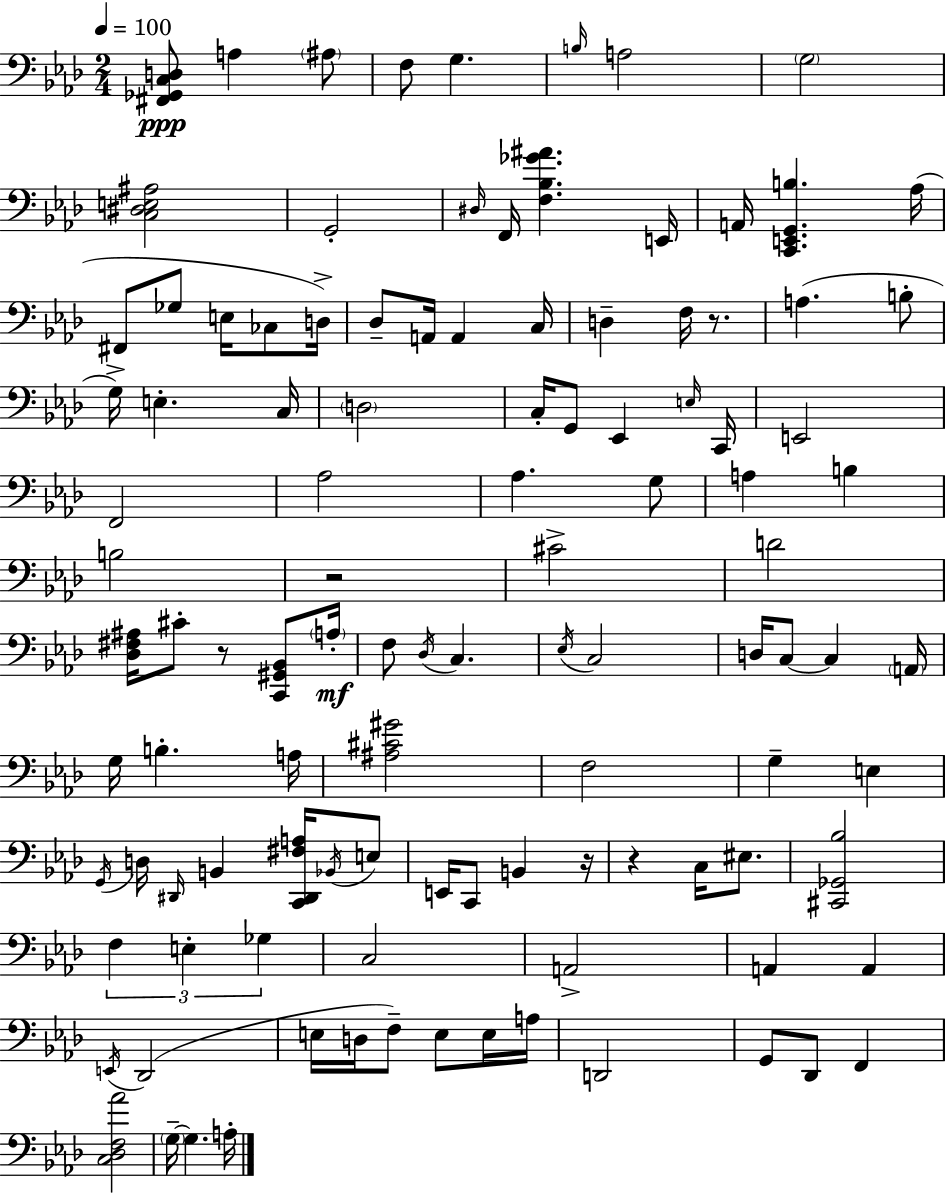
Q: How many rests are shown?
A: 5